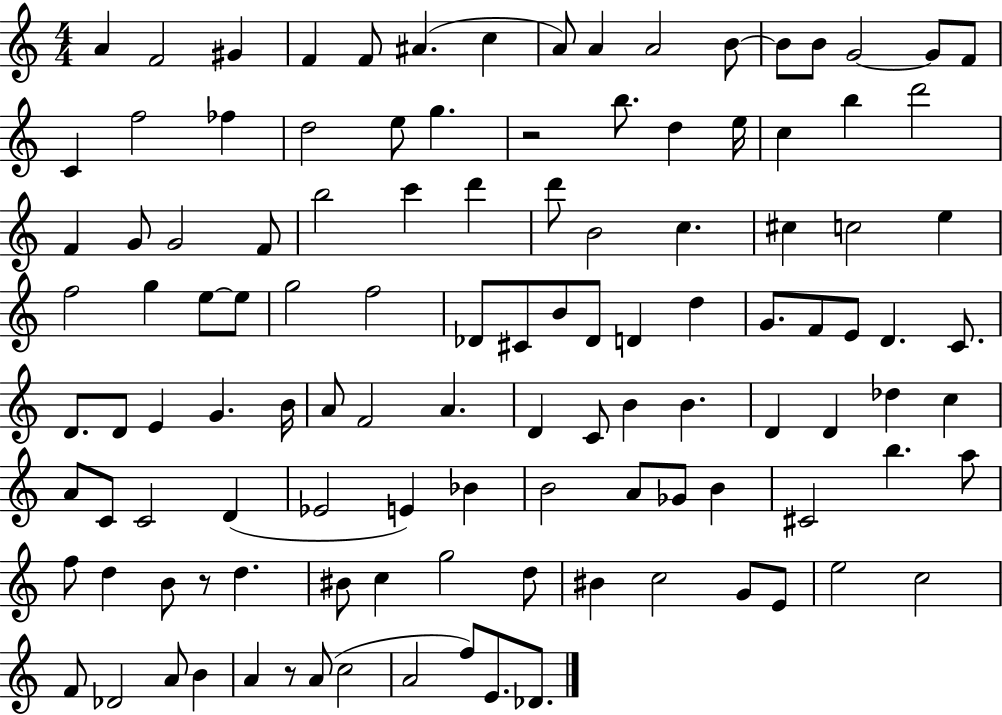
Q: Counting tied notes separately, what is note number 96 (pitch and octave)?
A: D5